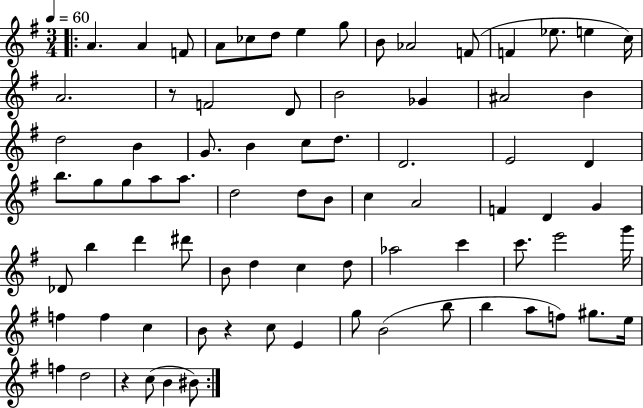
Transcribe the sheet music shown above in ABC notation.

X:1
T:
M:3/4
L:1/8
Q:1/4=60
K:G
|: A3 A2 =F | A _c d e2 g | B _A4 (=F | =F2 _e3/2 =e2 c/2) |
A6 | z =F4 D | B4 _G2 | ^A4 B2 |
d4 B2 | G3/2 B2 c d3/2 | D6 | E4 D2 |
b3/2 g g a a3/2 | d4 d B | c2 A4 | =F2 D2 G2 |
_D b2 =d'2 ^d' | B d2 c2 d | _a4 c'2 | c'3/2 e'4 g'/2 |
=f2 =f2 c2 | B z2 c E2 | g (B4 b | b2 a =f) ^g3/2 e/2 |
=f2 d4 | z2 (c B2 ^B) :|